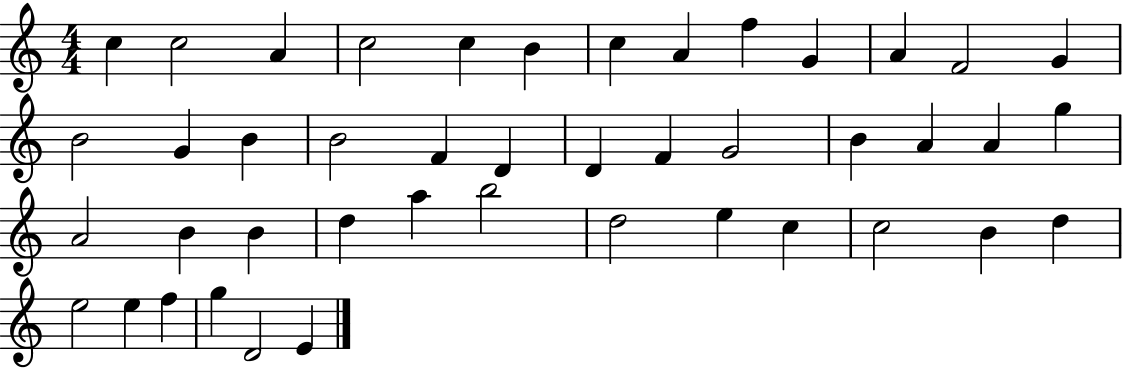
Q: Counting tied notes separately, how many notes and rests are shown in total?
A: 44